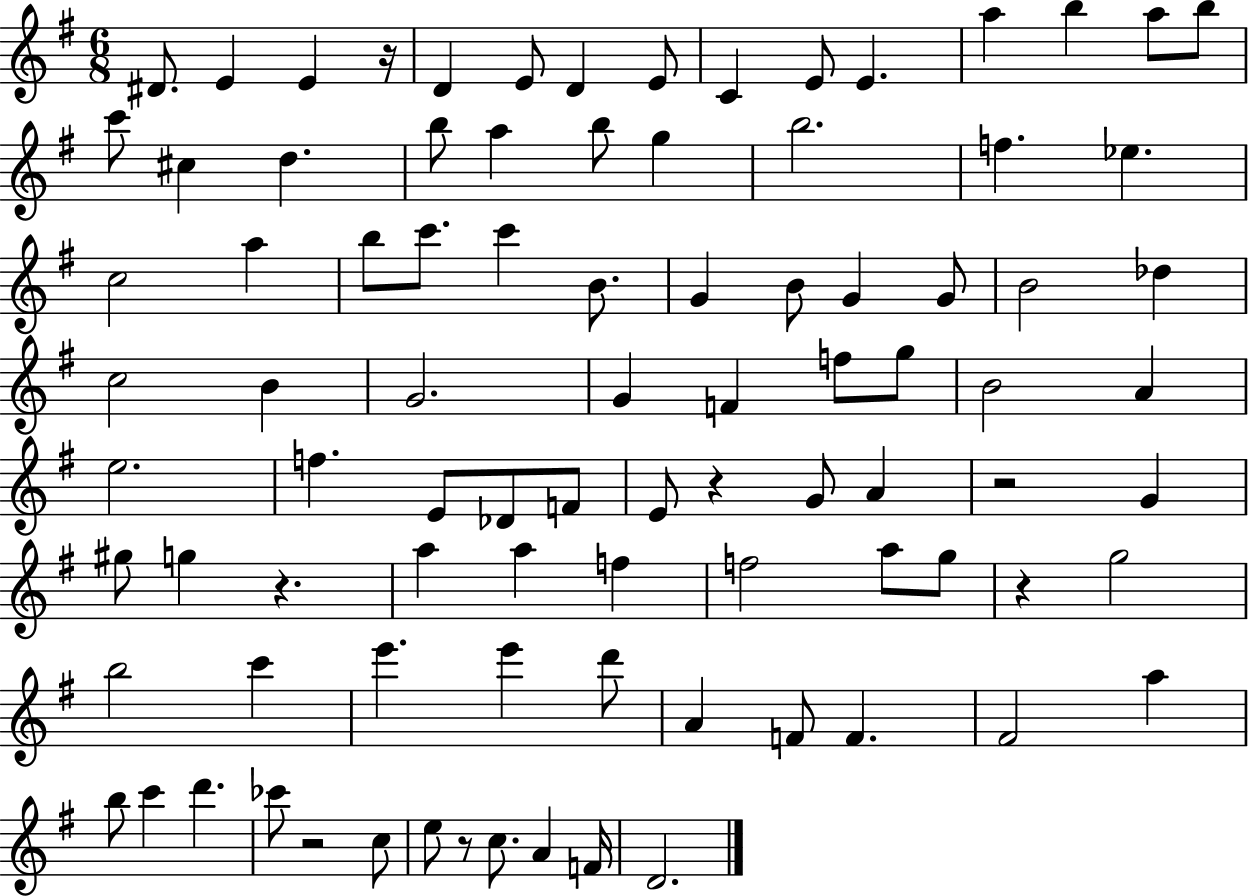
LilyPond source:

{
  \clef treble
  \numericTimeSignature
  \time 6/8
  \key g \major
  dis'8. e'4 e'4 r16 | d'4 e'8 d'4 e'8 | c'4 e'8 e'4. | a''4 b''4 a''8 b''8 | \break c'''8 cis''4 d''4. | b''8 a''4 b''8 g''4 | b''2. | f''4. ees''4. | \break c''2 a''4 | b''8 c'''8. c'''4 b'8. | g'4 b'8 g'4 g'8 | b'2 des''4 | \break c''2 b'4 | g'2. | g'4 f'4 f''8 g''8 | b'2 a'4 | \break e''2. | f''4. e'8 des'8 f'8 | e'8 r4 g'8 a'4 | r2 g'4 | \break gis''8 g''4 r4. | a''4 a''4 f''4 | f''2 a''8 g''8 | r4 g''2 | \break b''2 c'''4 | e'''4. e'''4 d'''8 | a'4 f'8 f'4. | fis'2 a''4 | \break b''8 c'''4 d'''4. | ces'''8 r2 c''8 | e''8 r8 c''8. a'4 f'16 | d'2. | \break \bar "|."
}